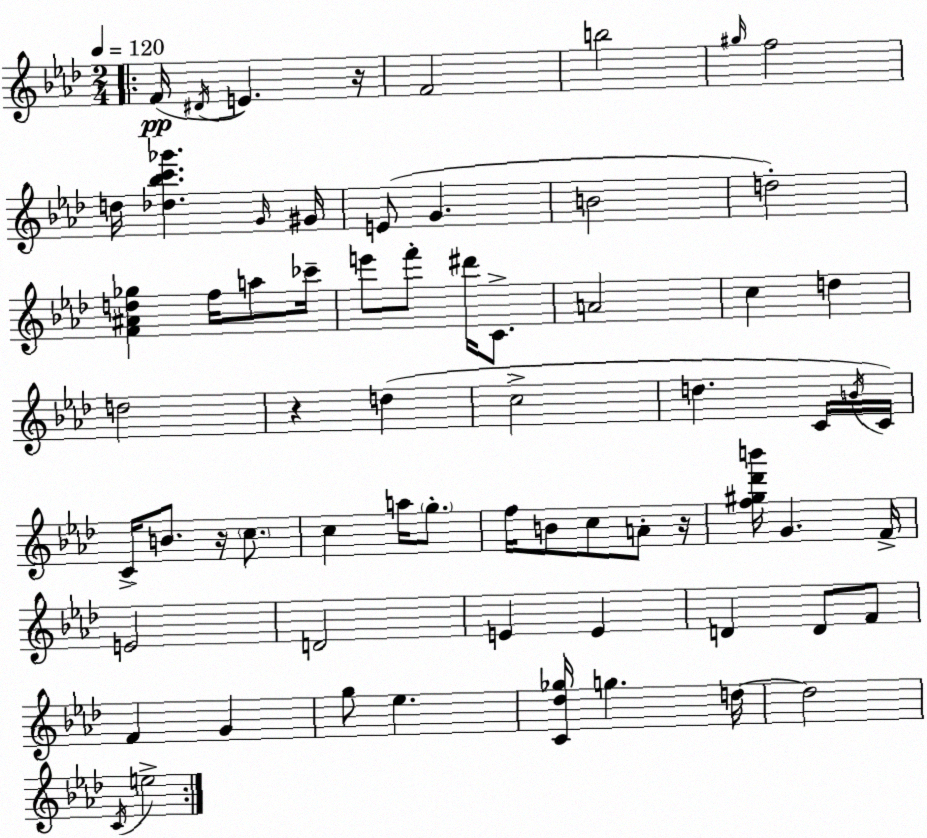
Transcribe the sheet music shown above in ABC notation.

X:1
T:
M:2/4
L:1/8
Q:1/4=120
K:Ab
|: (!pp!F/2 {/^D/2} =E3) z/2 | F4 | =b4 | {^g/2} f4 |
=d/2 [_dbc'_g']3 {=G/2} ^G/2 | (=E G3 | =B4 | .=d4) |
[F^A=d_g]2 f/2 =a !tenuto!_c'/2 | =e' .f' ^d'/2 !accent!C3/2 | =A4 | c2 =d2 |
=d4 | z2 (=d2 | !accent!c4 | =d3 C/2 {/=B/2} C/2) |
!accent!C/2 =B3/2 z/2 c3/2 | c2 =a/2 .g3/2 | f/2 =B c .=A z/2 | [f^gd'=b']/2 =G3 !accent!F/2 |
=E4 | =D4 | =E2 =E2 | =D2 =D F |
F2 G2 | g e3 | [Cd_g]/2 =g3 =d/2- | =d4 |
{/C/2} !accent!=e4 :|